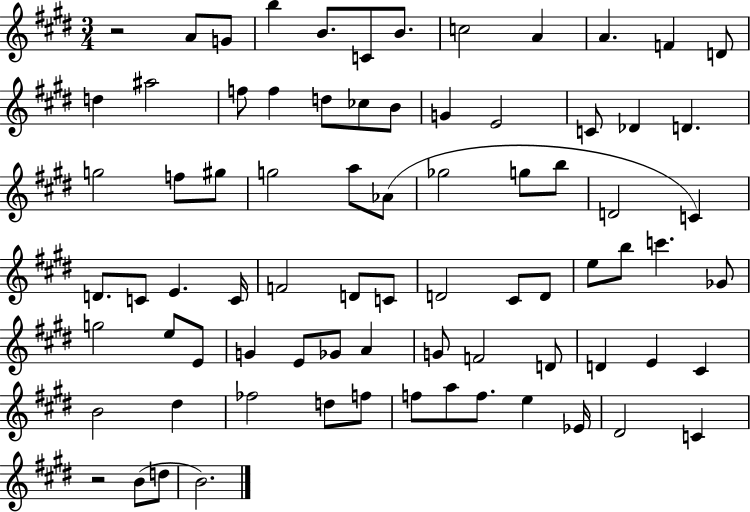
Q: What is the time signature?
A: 3/4